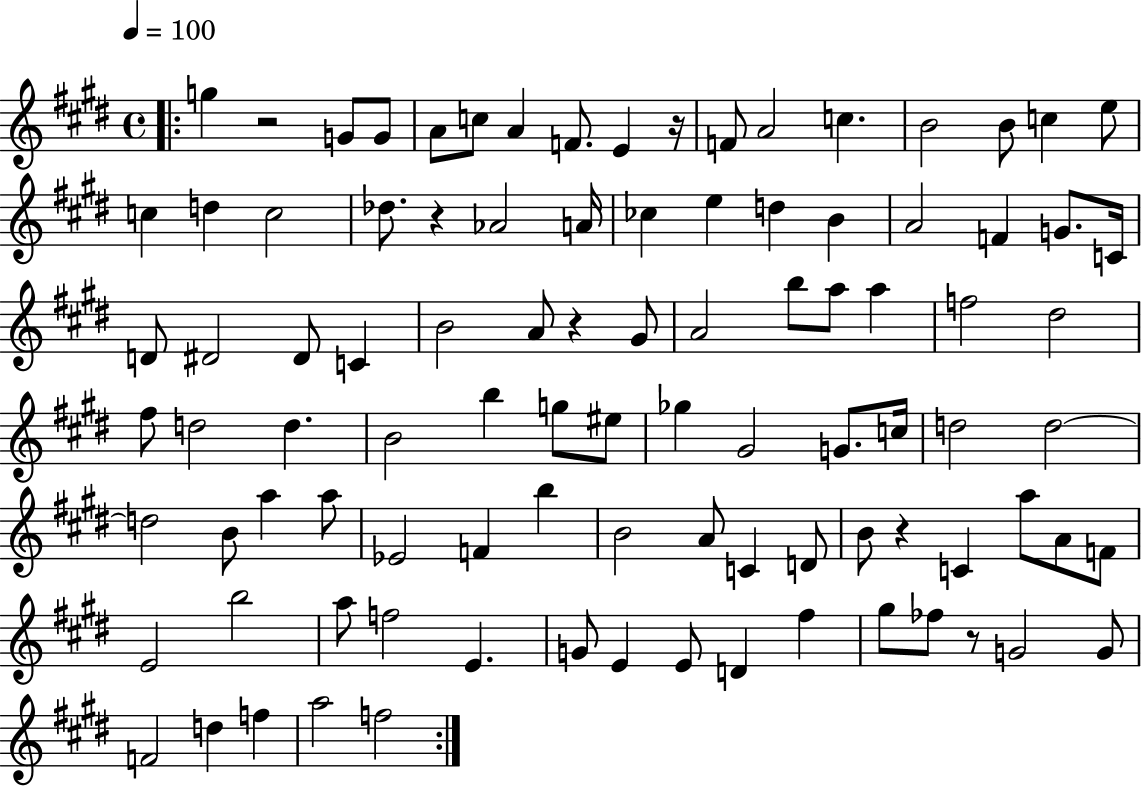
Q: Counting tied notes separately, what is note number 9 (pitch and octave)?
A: F4